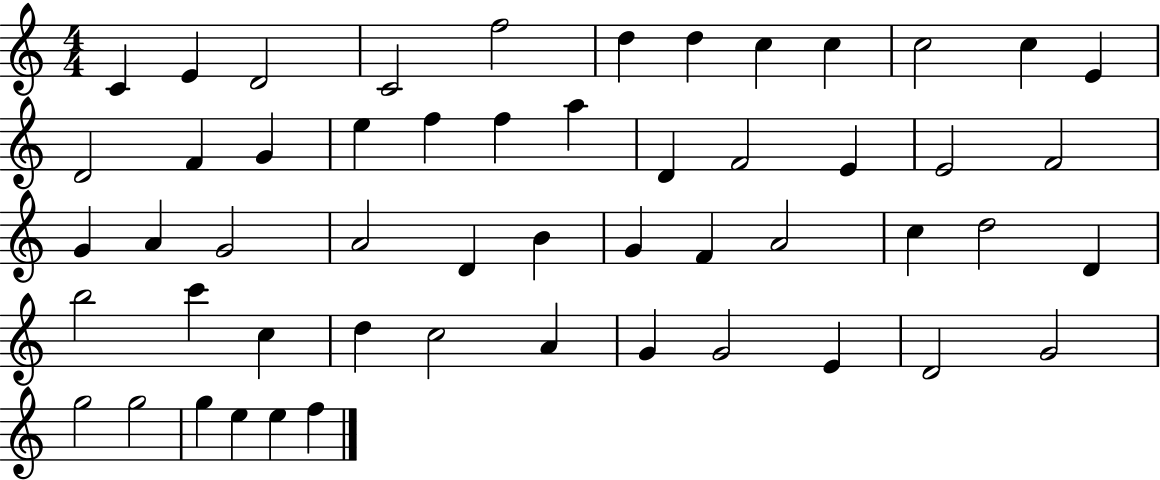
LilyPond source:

{
  \clef treble
  \numericTimeSignature
  \time 4/4
  \key c \major
  c'4 e'4 d'2 | c'2 f''2 | d''4 d''4 c''4 c''4 | c''2 c''4 e'4 | \break d'2 f'4 g'4 | e''4 f''4 f''4 a''4 | d'4 f'2 e'4 | e'2 f'2 | \break g'4 a'4 g'2 | a'2 d'4 b'4 | g'4 f'4 a'2 | c''4 d''2 d'4 | \break b''2 c'''4 c''4 | d''4 c''2 a'4 | g'4 g'2 e'4 | d'2 g'2 | \break g''2 g''2 | g''4 e''4 e''4 f''4 | \bar "|."
}